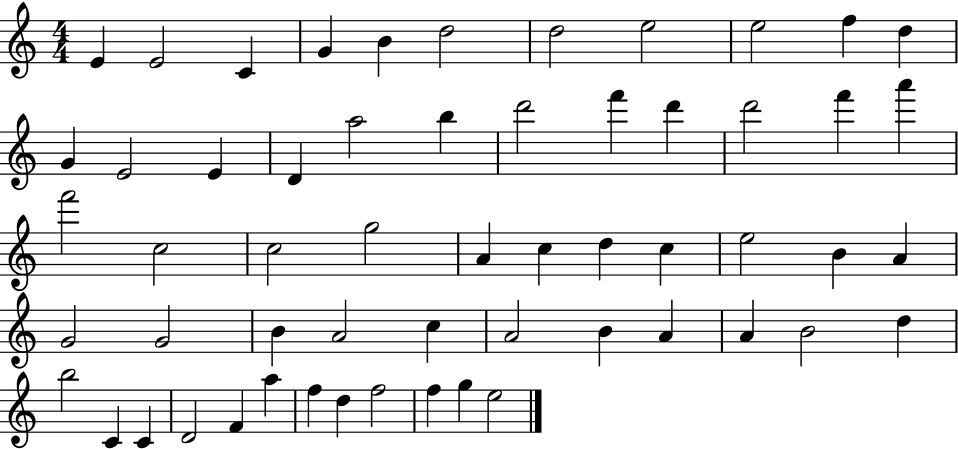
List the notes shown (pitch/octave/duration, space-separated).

E4/q E4/h C4/q G4/q B4/q D5/h D5/h E5/h E5/h F5/q D5/q G4/q E4/h E4/q D4/q A5/h B5/q D6/h F6/q D6/q D6/h F6/q A6/q F6/h C5/h C5/h G5/h A4/q C5/q D5/q C5/q E5/h B4/q A4/q G4/h G4/h B4/q A4/h C5/q A4/h B4/q A4/q A4/q B4/h D5/q B5/h C4/q C4/q D4/h F4/q A5/q F5/q D5/q F5/h F5/q G5/q E5/h